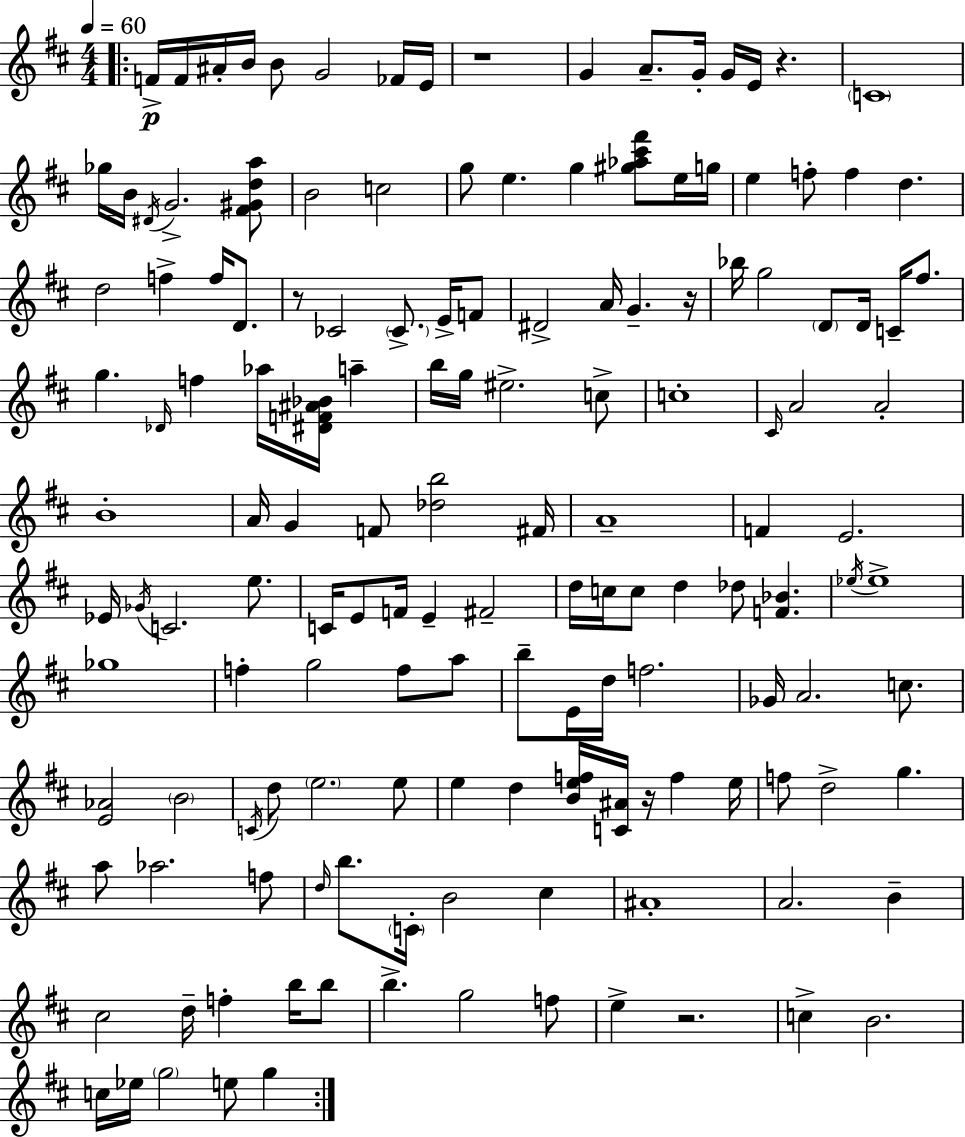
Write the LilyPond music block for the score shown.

{
  \clef treble
  \numericTimeSignature
  \time 4/4
  \key d \major
  \tempo 4 = 60
  \repeat volta 2 { \bar ".|:" f'16->\p f'16 ais'16-. b'16 b'8 g'2 fes'16 e'16 | r1 | g'4 a'8.-- g'16-. g'16 e'16 r4. | \parenthesize c'1 | \break ges''16 b'16 \acciaccatura { dis'16 } g'2.-> <fis' gis' d'' a''>8 | b'2 c''2 | g''8 e''4. g''4 <gis'' aes'' cis''' fis'''>8 e''16 g''16 | e''4 f''8-. f''4 d''4. | \break d''2 f''4-> f''16 d'8. | r8 ces'2 \parenthesize ces'8.-> e'16-> f'8 | dis'2-> a'16 g'4.-- r16 | bes''16 g''2 \parenthesize d'8 d'16 c'16-- fis''8. | \break g''4. \grace { des'16 } f''4 aes''16 <dis' f' ais' bes'>16 a''4-- | b''16 g''16 eis''2.-> c''8-> | c''1-. | \grace { cis'16 } a'2 a'2-. | \break b'1-. | a'16 g'4 f'8 <des'' b''>2 fis'16 | a'1-- | f'4 e'2. | \break ees'16 \acciaccatura { ges'16 } c'2. e''8. | c'16 e'8 f'16 e'4-- fis'2-- | d''16 c''16 c''8 d''4 des''8 <f' bes'>4. | \acciaccatura { ees''16 } ees''1-> | \break ges''1 | f''4-. g''2 f''8 a''8 | b''8-- e'16 d''16 f''2. | ges'16 a'2. c''8. | \break <e' aes'>2 \parenthesize b'2 | \acciaccatura { c'16 } d''8 \parenthesize e''2. e''8 | e''4 d''4 <b' e'' f''>16 <c' ais'>16 r16 f''4 e''16 | f''8 d''2-> g''4. | \break a''8 aes''2. f''8 | \grace { d''16 } b''8. \parenthesize c'16-. b'2 cis''4 | ais'1-. | a'2. b'4-- | \break cis''2 d''16-- f''4-. b''16 b''8 | b''4.-> g''2 f''8 | e''4-> r2. | c''4-> b'2. | \break c''16 ees''16 \parenthesize g''2 e''8 g''4 | }
}